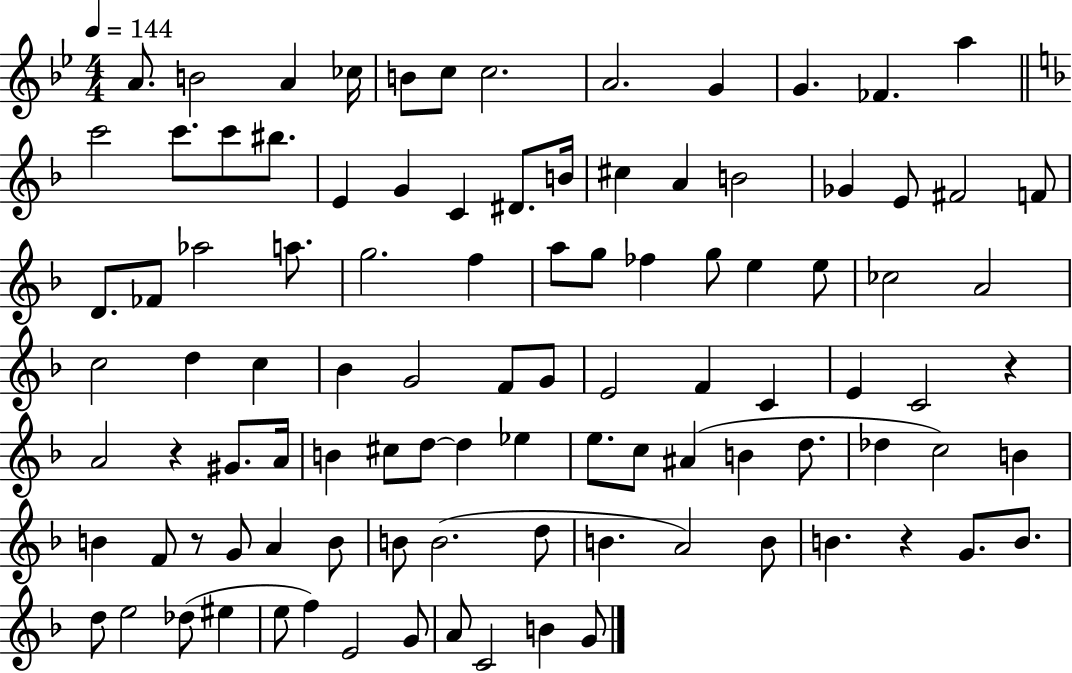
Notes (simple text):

A4/e. B4/h A4/q Cb5/s B4/e C5/e C5/h. A4/h. G4/q G4/q. Fb4/q. A5/q C6/h C6/e. C6/e B#5/e. E4/q G4/q C4/q D#4/e. B4/s C#5/q A4/q B4/h Gb4/q E4/e F#4/h F4/e D4/e. Fb4/e Ab5/h A5/e. G5/h. F5/q A5/e G5/e Fb5/q G5/e E5/q E5/e Cb5/h A4/h C5/h D5/q C5/q Bb4/q G4/h F4/e G4/e E4/h F4/q C4/q E4/q C4/h R/q A4/h R/q G#4/e. A4/s B4/q C#5/e D5/e D5/q Eb5/q E5/e. C5/e A#4/q B4/q D5/e. Db5/q C5/h B4/q B4/q F4/e R/e G4/e A4/q B4/e B4/e B4/h. D5/e B4/q. A4/h B4/e B4/q. R/q G4/e. B4/e. D5/e E5/h Db5/e E#5/q E5/e F5/q E4/h G4/e A4/e C4/h B4/q G4/e